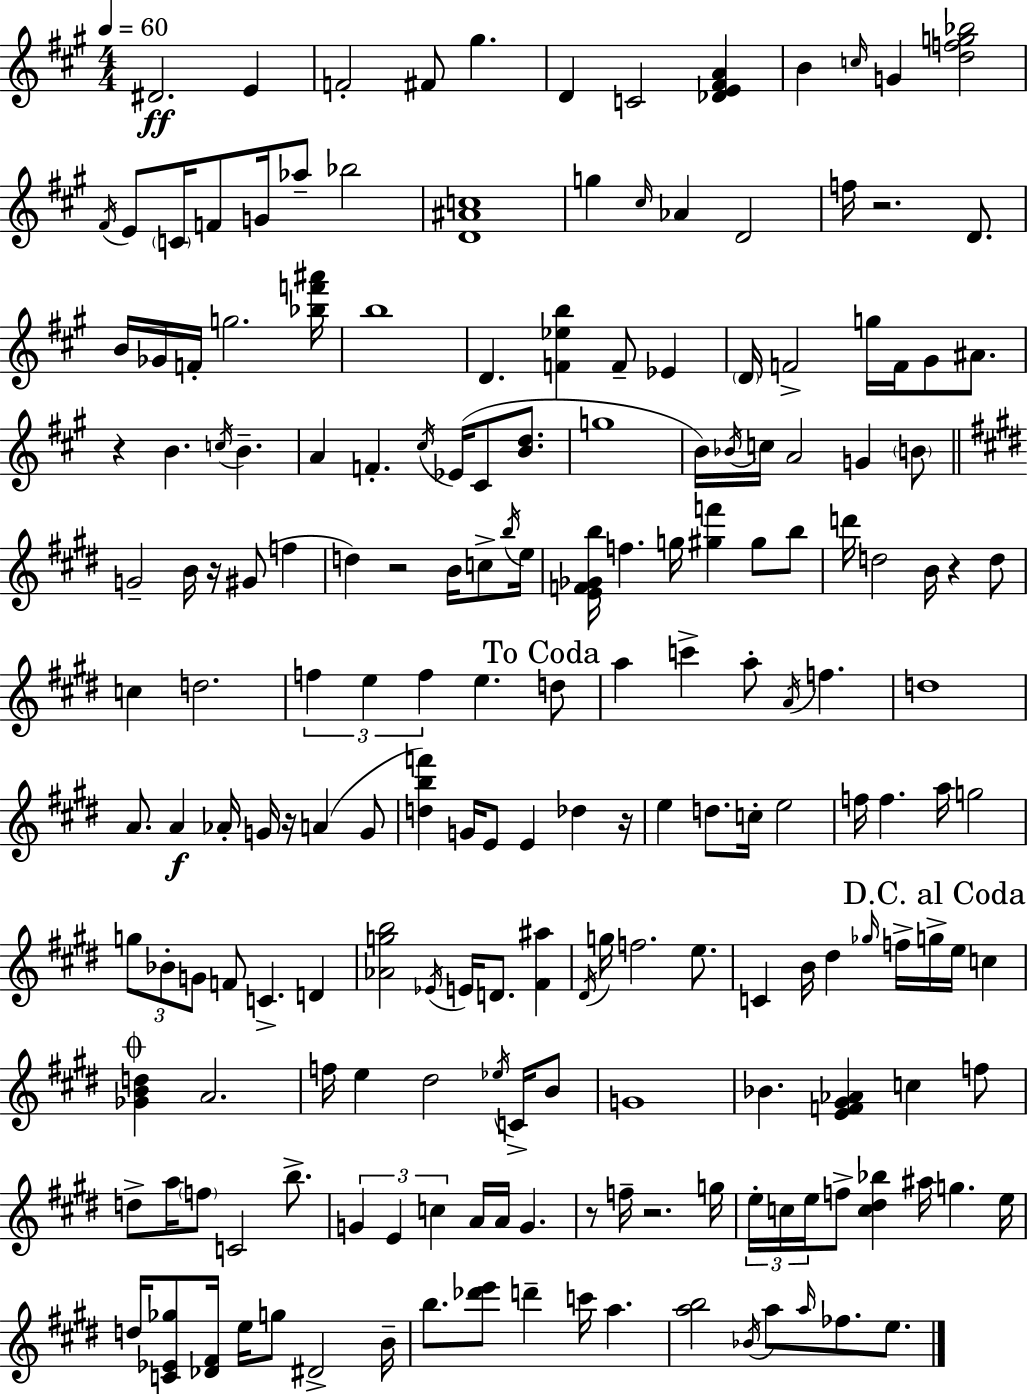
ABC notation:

X:1
T:
M:4/4
L:1/8
Q:1/4=60
K:A
!ff!^D6 E2 | .=F4 ^F g3 | D2 =C4 [_DEFA]2 | B2 {=c/2} =G2 [d=f=g_b]4 |
{/F/2} E =C/2 =F =G/2 !tenuto!_a _b4 | [D^A=c]8 | =g2 {c/2} _A2 D4 | =f/2 z6 D3/2 |
B/2 _G/2 .=F/2 =g6 [_b=f'^a']/2 | b8 | D3 [=F_eb]2 !tenuto!=F _E2 | D/2 !accent!=F4 =g/2 =F/2 ^G ^A3/2 |
z2 B3 {/=c/2} !tenuto!B3 | A2 .=F3 {/c/2} (_E/2 C [Bd]3/2 | =g8 | B/2) {/_B/2} =c/2 A4 =G2 =B ||
K:E
!tenuto!=G4 B/2 z/2 (^G =f2 | =d2) z4 B/2 !accent!=c {/b/2} e/2 | [E=F_Gb]/2 =f3 =g/2 [^g=f']2 ^g b | =d'/2 =d4 B/2 z2 =d |
=c2 =d6 | (3=f2 e2 =f2 e3 =d "^To Coda"| a2 !accent!=c'2 .a {/A/2} =f3 | =d8 |
A3/2 !f!A2 ._A/2 =G/2 z/2 (=A2 =G | [=db=f']2) =G/2 E E2 _d2 z/2 | e2 =d3/2 .=c/2 e4 | =f/2 =f3 a/2 =g4 |
(3=g ._B =G =F !accent!=C3 =D2 | [_A=gb]4 {/_E/2} =E/2 =D3/2 [F^a]2 | {/D/2} =g/2 =f6 e3/2 | =C2 B/2 d2 {_g/2} !accent!=f/2 !accent!=g/2 e/2 =c2 "^D.C. al Coda"|
!coda![_GB=d]2 A6 | =f/2 e2 d4 {/_e/2} !accent!=C/2 B | =G8 | _B3 [E=FG_A]2 =c2 =f |
!accent!=d a/2 =f =C4 !accent!b3/2 | (3=G2 E2 =c2 A/2 A/2 =G3 | z !tenuto!=f/2 z6 =g/2 | (3.e/2 =c/2 e/2 !accent!=f [=cd_b]2 ^a/2 =g3 e/2 |
=d/2 [=C_E_g] [_DF]/2 =e/2 =g !accent!^D4 !tenuto!B/2 | b3/2 [_d'e'] !tenuto!=d'2 =c'/2 a3 | [ab]4 {/_B/2} a {a/2} _f3/2 e3/2 |]